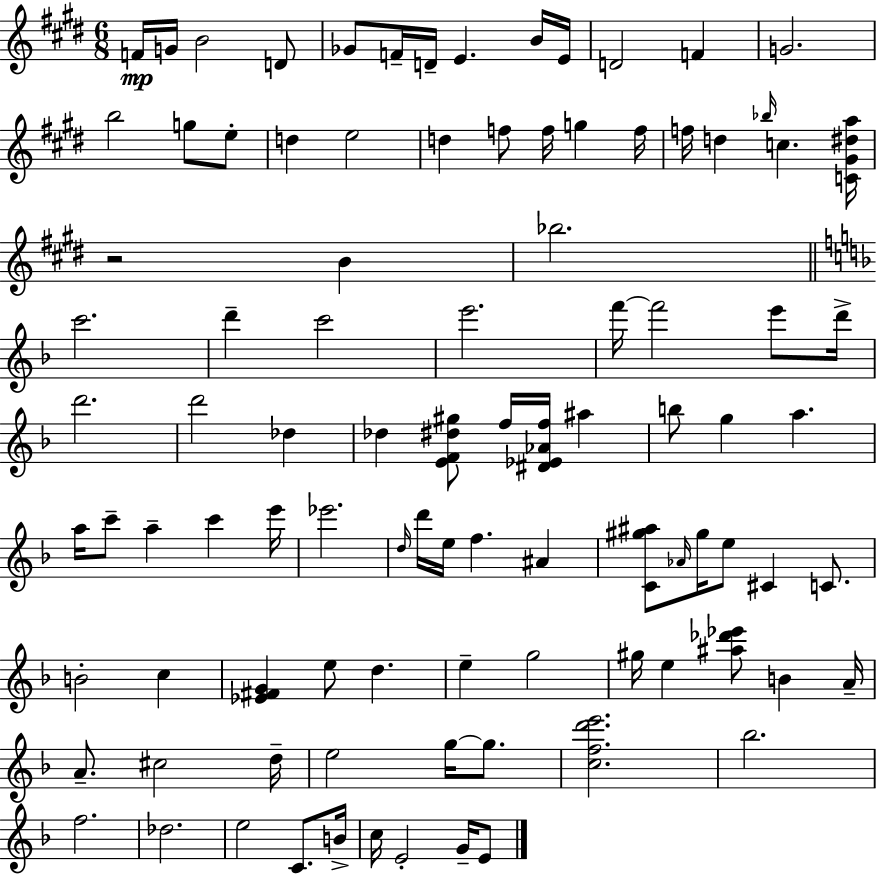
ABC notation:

X:1
T:
M:6/8
L:1/8
K:E
!mp!=F/2 =G/2 B4 =D | _G !tenuto!=F/2 !tenuto!=D/2 E3 B/2 E/2 | =D4 =F2 | =G6 |
b4 =g .e | =d2 e4 | =d2 =f =f/2 =g2 =f/2 | =f/2 =d2 {_b/2} =c3 [=CG^da]/2 |
z4 B2 | _b6 ||
K:F
c'6 | !tenuto!d'2 c'4 | e'6 | f'/2- f'4 e' !accent!d'/2 |
d'6 | d'4 _d2 | _d2 [EF^d^g] f/2 [^D_E_Af]/2 ^a2 | =b g2 a3 |
a/2 !tenuto!c' !tenuto!a2 c'2 e'/2 | _e'6 | {d/2} d'/2 e/2 f3 ^A2 | [C^g^a] {_A/2} ^g/2 e ^C2 =C3/2 |
.=B4 c2 | [_E^FG]2 =e d3 | !tenuto!e2 g4 | ^g/2 e2 [^a_d'_e'] =B2 !tenuto!=A/2 |
!tenuto!A3/2 ^c4 !tenuto!d/2 | e4 g/2- g3/2 | [cfd'e']6 | b6 |
f6 | _d6 | e4 C3/2 !accent!=B/2 | c/2 .E4 !tenuto!G/2 E |]